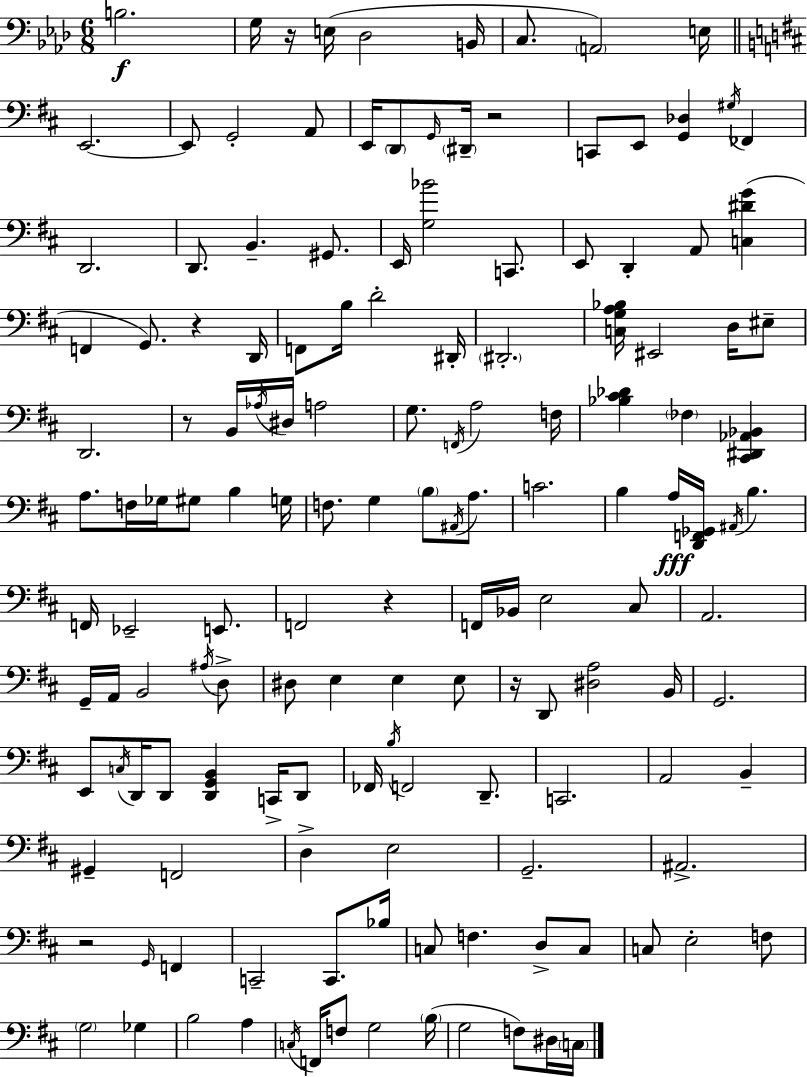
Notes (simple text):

B3/h. G3/s R/s E3/s Db3/h B2/s C3/e. A2/h E3/s E2/h. E2/e G2/h A2/e E2/s D2/e {G2/s} D#2/s R/h C2/e E2/e [G2,Db3]/q {G#3/s} Fb2/q D2/h. D2/e. B2/q. G#2/e. E2/s [G3,Bb4]/h C2/e. E2/e D2/q A2/e [C3,D#4,G4]/q F2/q G2/e. R/q D2/s F2/e B3/s D4/h D#2/s D#2/h. [C3,G3,A3,Bb3]/s E#2/h D3/s E#3/e D2/h. R/e B2/s {Ab3/s} D#3/s A3/h G3/e. {F2/s} A3/h F3/s [Bb3,C#4,Db4]/q Fb3/q [C#2,D#2,Ab2,Bb2]/q A3/e. F3/s Gb3/s G#3/e B3/q G3/s F3/e. G3/q B3/e {A#2/s} A3/e. C4/h. B3/q A3/s [D2,F2,Gb2]/s {A#2/s} B3/q. F2/s Eb2/h E2/e. F2/h R/q F2/s Bb2/s E3/h C#3/e A2/h. G2/s A2/s B2/h {A#3/s} D3/e D#3/e E3/q E3/q E3/e R/s D2/e [D#3,A3]/h B2/s G2/h. E2/e {C3/s} D2/s D2/e [D2,G2,B2]/q C2/s D2/e Fb2/s {B3/s} F2/h D2/e. C2/h. A2/h B2/q G#2/q F2/h D3/q E3/h G2/h. A#2/h. R/h {G2/s} F2/q C2/h C2/e. Bb3/s C3/e F3/q. D3/e C3/e C3/e E3/h F3/e G3/h Gb3/q B3/h A3/q {C3/s} F2/s F3/e G3/h B3/s G3/h F3/e D#3/s C3/s